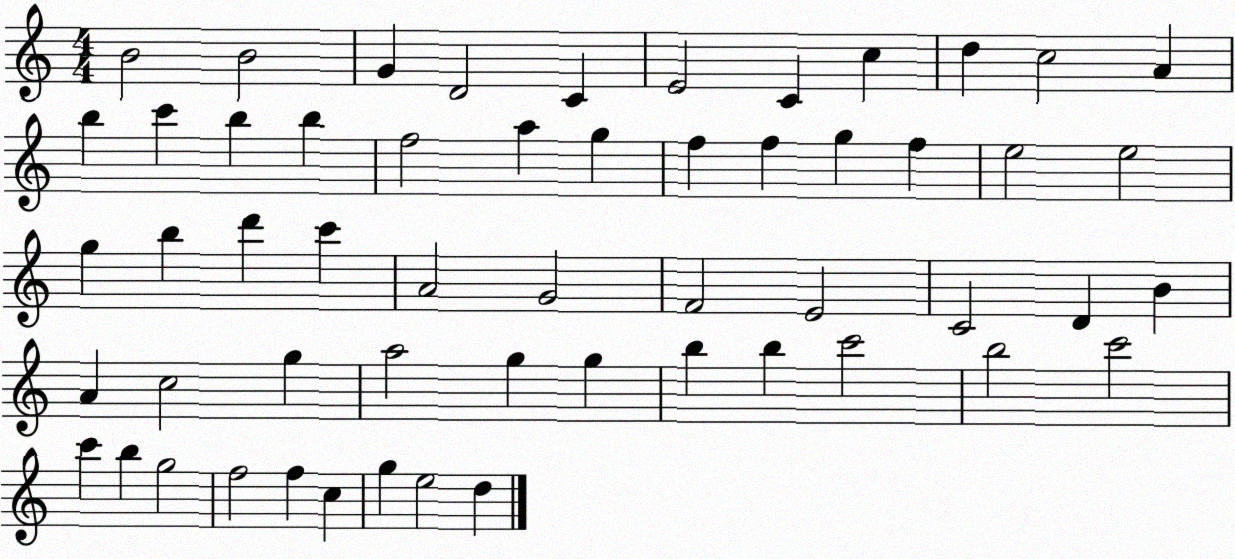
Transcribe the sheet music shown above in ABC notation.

X:1
T:
M:4/4
L:1/8
K:C
B4 B4 | G2 D4 C2 | E4 C2 c2 | d2 c4 A2 |
b2 c'2 b2 b2 | f4 a2 g2 | f2 f2 g2 f2 | e4 e4 |
g2 b2 d'2 c'2 | A4 G4 | F4 E4 | C4 D2 B2 |
A2 c4 g2 | a4 g2 g2 | b2 b2 c'4 | b4 c'4 |
c'2 b2 g4 | f4 f2 c2 | g2 e4 d2 |]